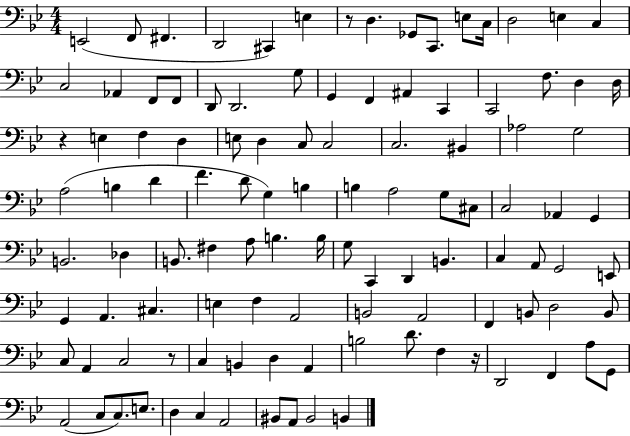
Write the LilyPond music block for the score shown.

{
  \clef bass
  \numericTimeSignature
  \time 4/4
  \key bes \major
  e,2( f,8 fis,4. | d,2 cis,4) e4 | r8 d4. ges,8 c,8. e8 c16 | d2 e4 c4 | \break c2 aes,4 f,8 f,8 | d,8 d,2. g8 | g,4 f,4 ais,4 c,4 | c,2 f8. d4 d16 | \break r4 e4 f4 d4 | e8 d4 c8 c2 | c2. bis,4 | aes2 g2 | \break a2( b4 d'4 | f'4. d'8 g4) b4 | b4 a2 g8 cis8 | c2 aes,4 g,4 | \break b,2. des4 | b,8. fis4 a8 b4. b16 | g8 c,4 d,4 b,4. | c4 a,8 g,2 e,8 | \break g,4 a,4. cis4. | e4 f4 a,2 | b,2 a,2 | f,4 b,8 d2 b,8 | \break c8 a,4 c2 r8 | c4 b,4 d4 a,4 | b2 d'8. f4 r16 | d,2 f,4 a8 g,8 | \break a,2( c8 c8.) e8. | d4 c4 a,2 | bis,8 a,8 bis,2 b,4 | \bar "|."
}